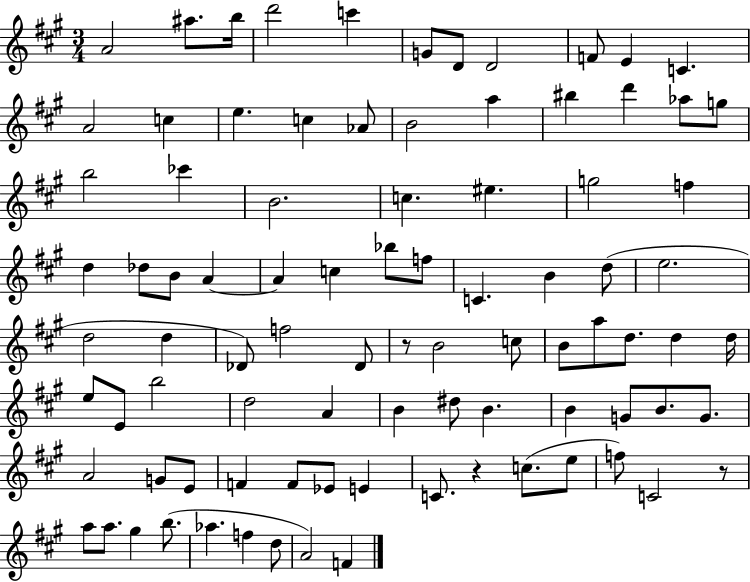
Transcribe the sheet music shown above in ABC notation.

X:1
T:
M:3/4
L:1/8
K:A
A4 ^a3/2 b/2 | d'4 =c'2 | =G D D4 | =F E2 =C3 |
A4 =c2 | e3 =c2 _A | B4 a2 | ^b2 d'2 _a =g |
b4 _c'2 | B6 | =c3 ^e3 | =g4 =f2 |
d2 _d B A2- | A2 =c2 _b =f | =C3 B2 (d | e6 |
d4 d2 | _D) =f4 _D | z B4 =c | B a d3/2 d2 d/2 |
e E b4 | d4 A2 | B2 ^d B3 | B2 =G B3/2 =G3/2 |
A4 =G E | =F2 =F _E =E2 | =C3/2 z2 (=c3/2 e | =f) =C4 z |
a a3/2 g2 (b3/2 | _a3 =f2 d | A4) =F2 |]